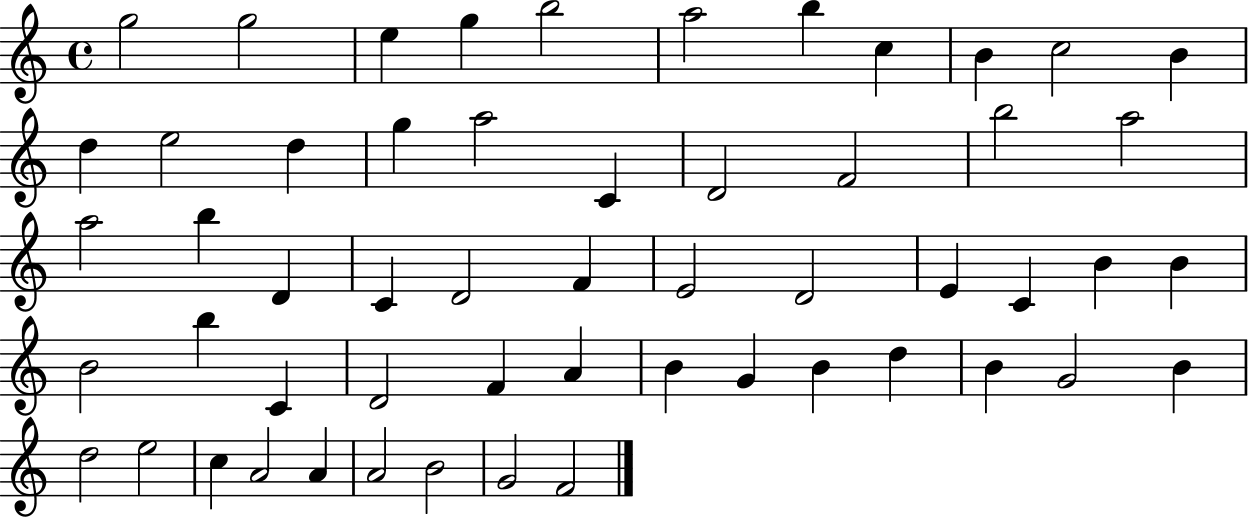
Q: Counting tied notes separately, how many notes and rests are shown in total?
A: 55